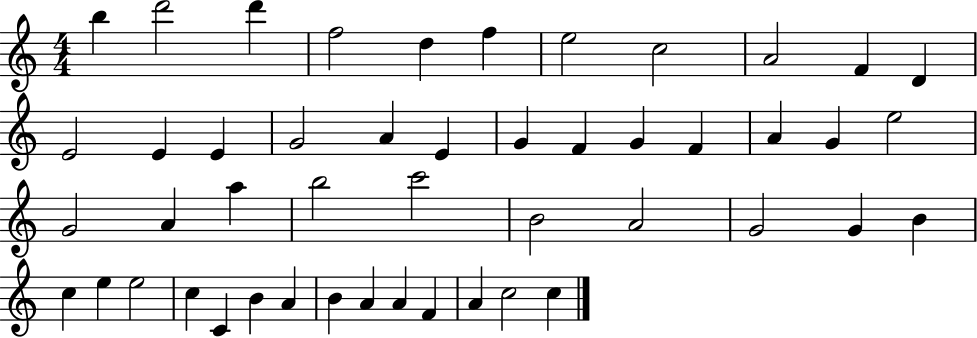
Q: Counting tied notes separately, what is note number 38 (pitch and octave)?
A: C5